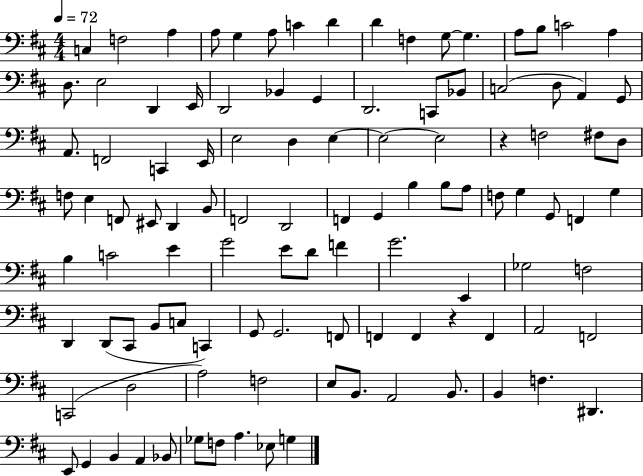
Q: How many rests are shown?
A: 2